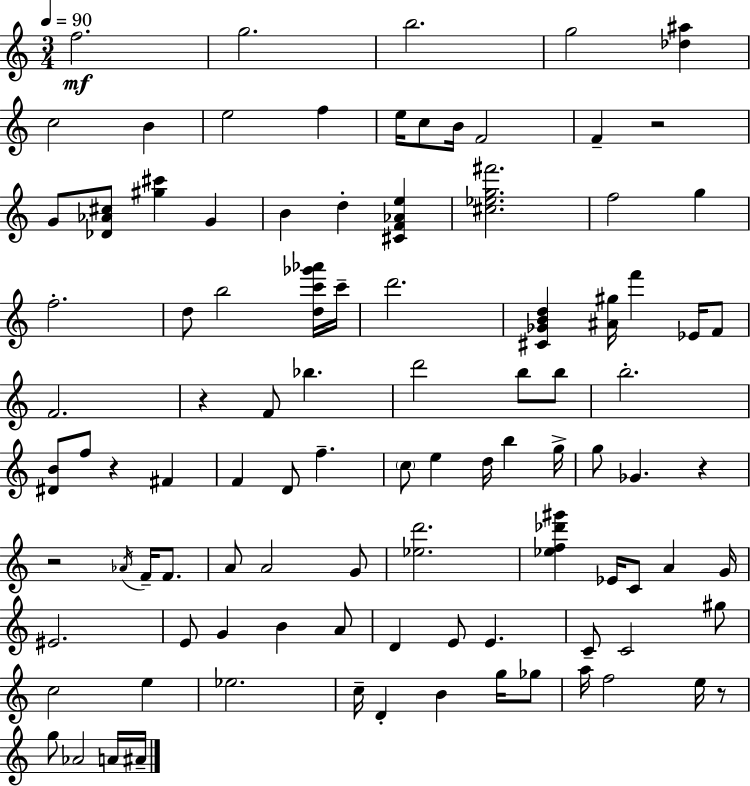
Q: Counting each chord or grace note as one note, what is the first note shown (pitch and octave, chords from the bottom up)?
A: F5